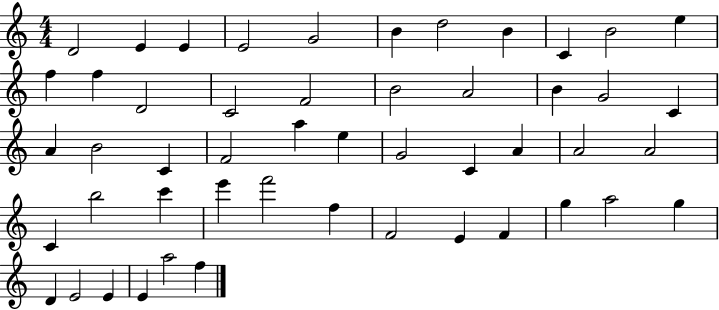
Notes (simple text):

D4/h E4/q E4/q E4/h G4/h B4/q D5/h B4/q C4/q B4/h E5/q F5/q F5/q D4/h C4/h F4/h B4/h A4/h B4/q G4/h C4/q A4/q B4/h C4/q F4/h A5/q E5/q G4/h C4/q A4/q A4/h A4/h C4/q B5/h C6/q E6/q F6/h F5/q F4/h E4/q F4/q G5/q A5/h G5/q D4/q E4/h E4/q E4/q A5/h F5/q